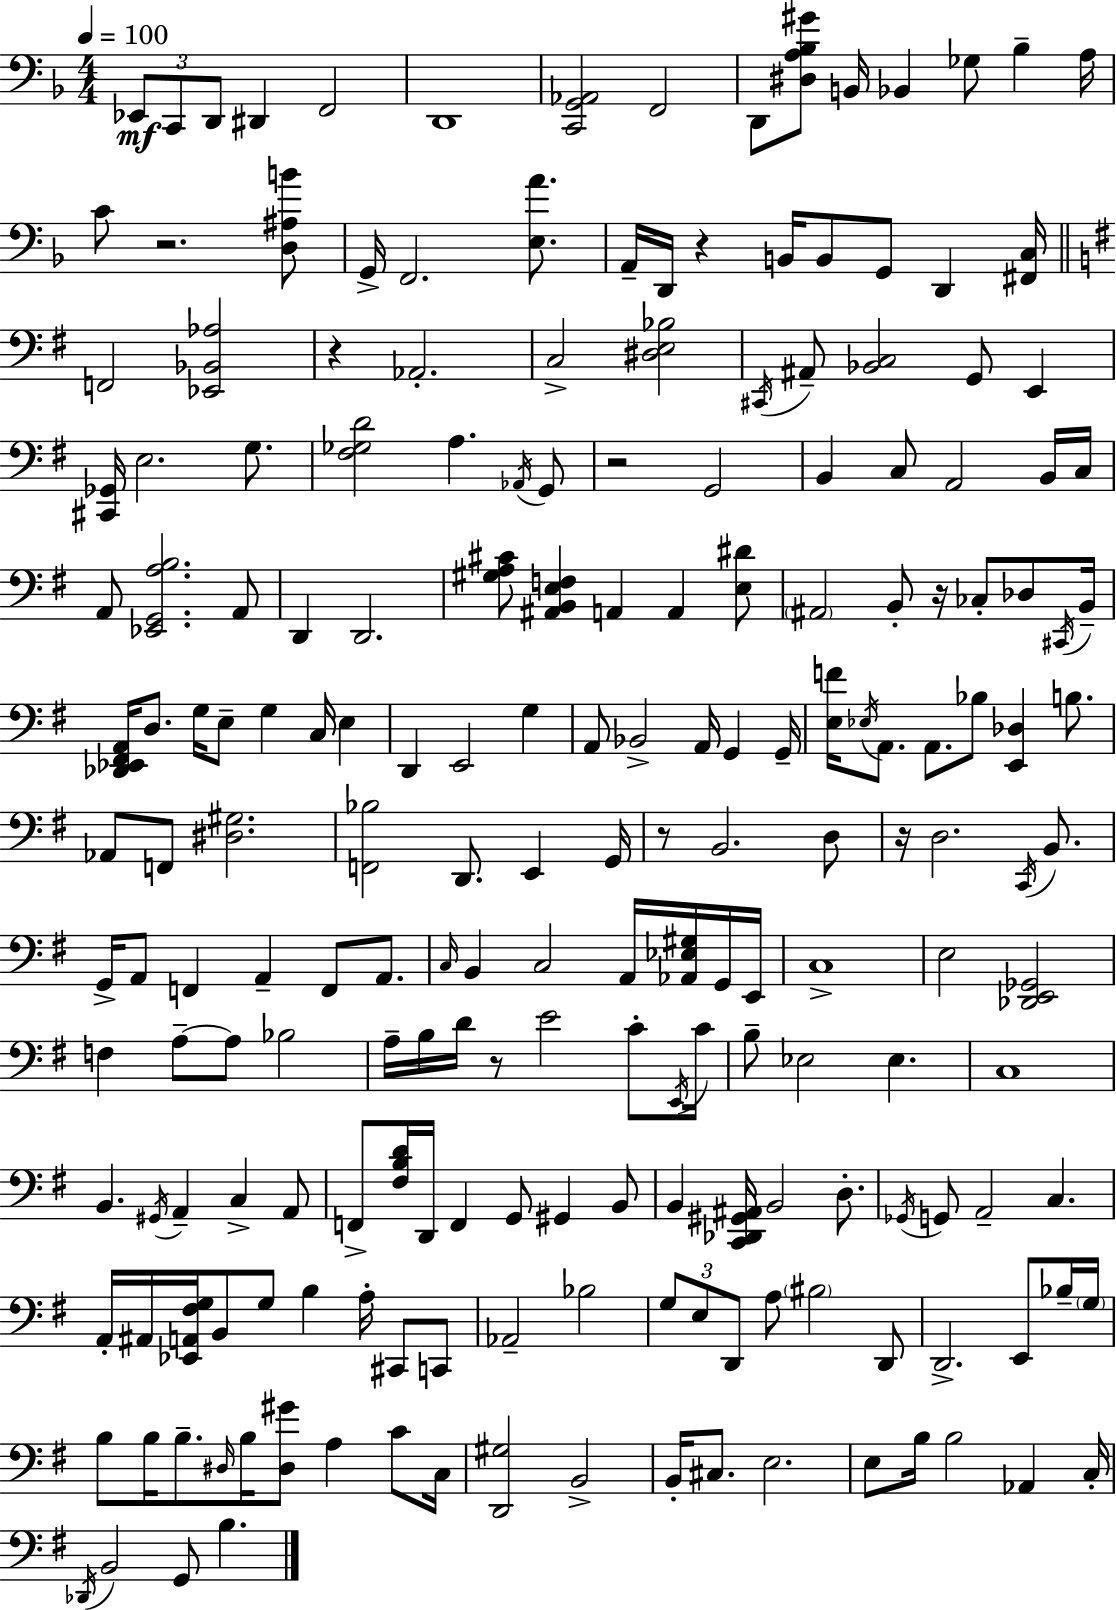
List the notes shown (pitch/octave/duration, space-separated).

3(Eb2/e C2/e D2/e) D#2/q F2/h D2/w [C2,G2,Ab2]/h F2/h D2/e [D#3,A3,Bb3,G#4]/e B2/s Bb2/q Gb3/e Bb3/q A3/s C4/e R/h. [D3,A#3,B4]/e G2/s F2/h. [E3,A4]/e. A2/s D2/s R/q B2/s B2/e G2/e D2/q [F#2,C3]/s F2/h [Eb2,Bb2,Ab3]/h R/q Ab2/h. C3/h [D#3,E3,Bb3]/h {C#2/s} A#2/e [Bb2,C3]/h G2/e E2/q [C#2,Gb2]/s E3/h. G3/e. [F#3,Gb3,D4]/h A3/q. {Ab2/s} G2/e R/h G2/h B2/q C3/e A2/h B2/s C3/s A2/e [Eb2,G2,A3,B3]/h. A2/e D2/q D2/h. [G#3,A3,C#4]/e [A#2,B2,E3,F3]/q A2/q A2/q [E3,D#4]/e A#2/h B2/e R/s Cb3/e Db3/e {C#2/s} B2/s [Db2,Eb2,F#2,A2]/s D3/e. G3/s E3/e G3/q C3/s E3/q D2/q E2/h G3/q A2/e Bb2/h A2/s G2/q G2/s [E3,F4]/s {Eb3/s} A2/e. A2/e. Bb3/e [E2,Db3]/q B3/e. Ab2/e F2/e [D#3,G#3]/h. [F2,Bb3]/h D2/e. E2/q G2/s R/e B2/h. D3/e R/s D3/h. {C2/s} B2/e. G2/s A2/e F2/q A2/q F2/e A2/e. {C3/s} B2/q C3/h A2/s [Ab2,Eb3,G#3]/s G2/s E2/s C3/w E3/h [Db2,E2,Gb2]/h F3/q A3/e A3/e Bb3/h A3/s B3/s D4/s R/e E4/h C4/e {E2/s} C4/s B3/e Eb3/h Eb3/q. C3/w B2/q. {G#2/s} A2/q C3/q A2/e F2/e [F#3,B3,D4]/s D2/s F2/q G2/e G#2/q B2/e B2/q [C2,Db2,G#2,A#2]/s B2/h D3/e. {Gb2/s} G2/e A2/h C3/q. A2/s A#2/s [Eb2,A2,F#3,G3]/s B2/e G3/e B3/q A3/s C#2/e C2/e Ab2/h Bb3/h 3(G3/e E3/e D2/e) A3/e B#3/h D2/e D2/h. E2/e Bb3/s G3/s B3/e B3/s B3/e. {D#3/s} B3/s [D#3,G#4]/e A3/q C4/e C3/s [D2,G#3]/h B2/h B2/s C#3/e. E3/h. E3/e B3/s B3/h Ab2/q C3/s {Db2/s} B2/h G2/e B3/q.